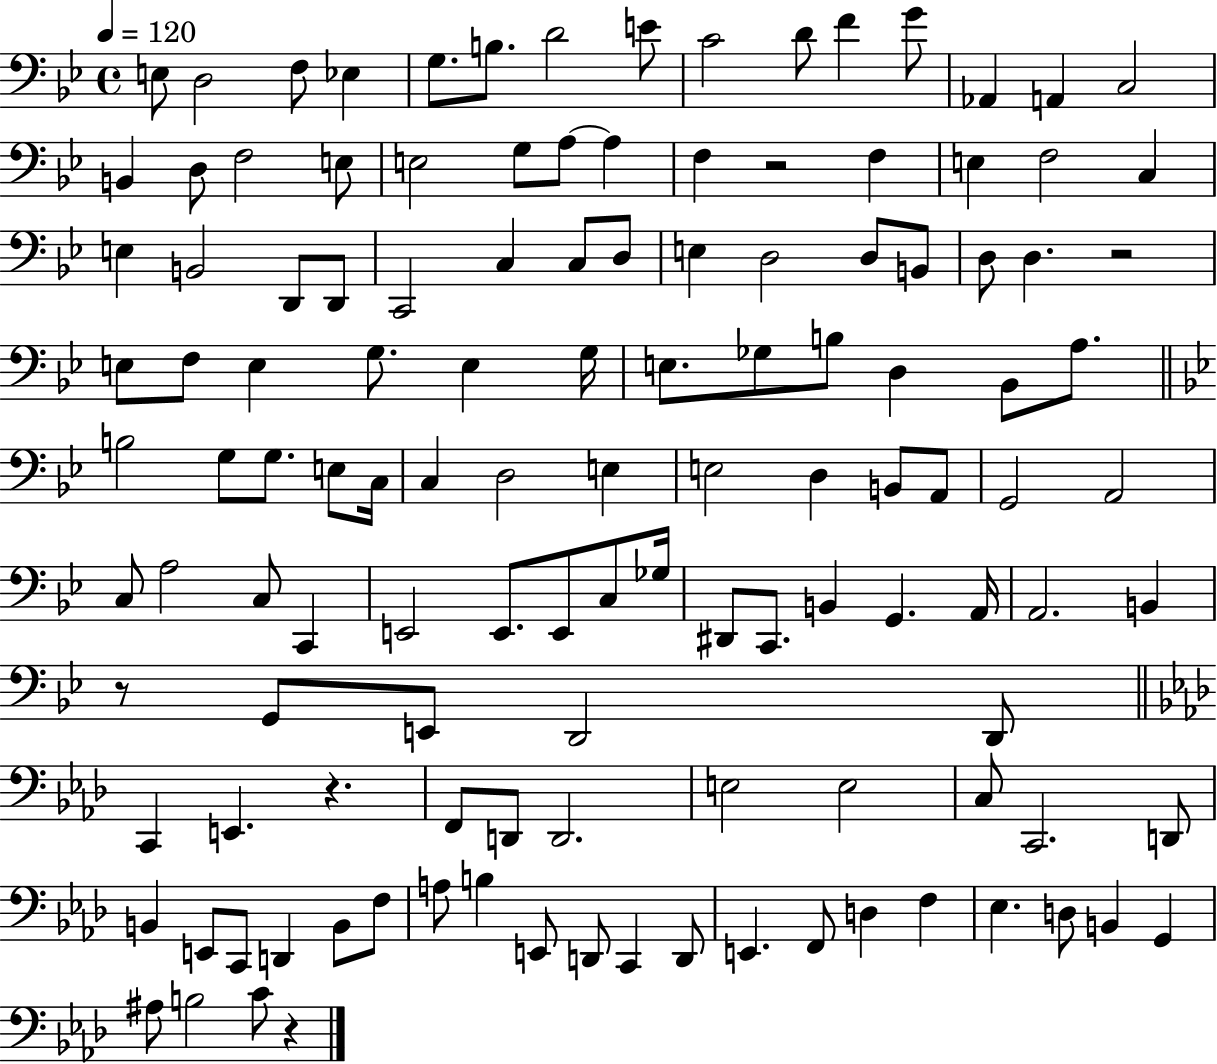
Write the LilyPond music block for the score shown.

{
  \clef bass
  \time 4/4
  \defaultTimeSignature
  \key bes \major
  \tempo 4 = 120
  e8 d2 f8 ees4 | g8. b8. d'2 e'8 | c'2 d'8 f'4 g'8 | aes,4 a,4 c2 | \break b,4 d8 f2 e8 | e2 g8 a8~ a4 | f4 r2 f4 | e4 f2 c4 | \break e4 b,2 d,8 d,8 | c,2 c4 c8 d8 | e4 d2 d8 b,8 | d8 d4. r2 | \break e8 f8 e4 g8. e4 g16 | e8. ges8 b8 d4 bes,8 a8. | \bar "||" \break \key g \minor b2 g8 g8. e8 c16 | c4 d2 e4 | e2 d4 b,8 a,8 | g,2 a,2 | \break c8 a2 c8 c,4 | e,2 e,8. e,8 c8 ges16 | dis,8 c,8. b,4 g,4. a,16 | a,2. b,4 | \break r8 g,8 e,8 d,2 d,8 | \bar "||" \break \key aes \major c,4 e,4. r4. | f,8 d,8 d,2. | e2 e2 | c8 c,2. d,8 | \break b,4 e,8 c,8 d,4 b,8 f8 | a8 b4 e,8 d,8 c,4 d,8 | e,4. f,8 d4 f4 | ees4. d8 b,4 g,4 | \break ais8 b2 c'8 r4 | \bar "|."
}